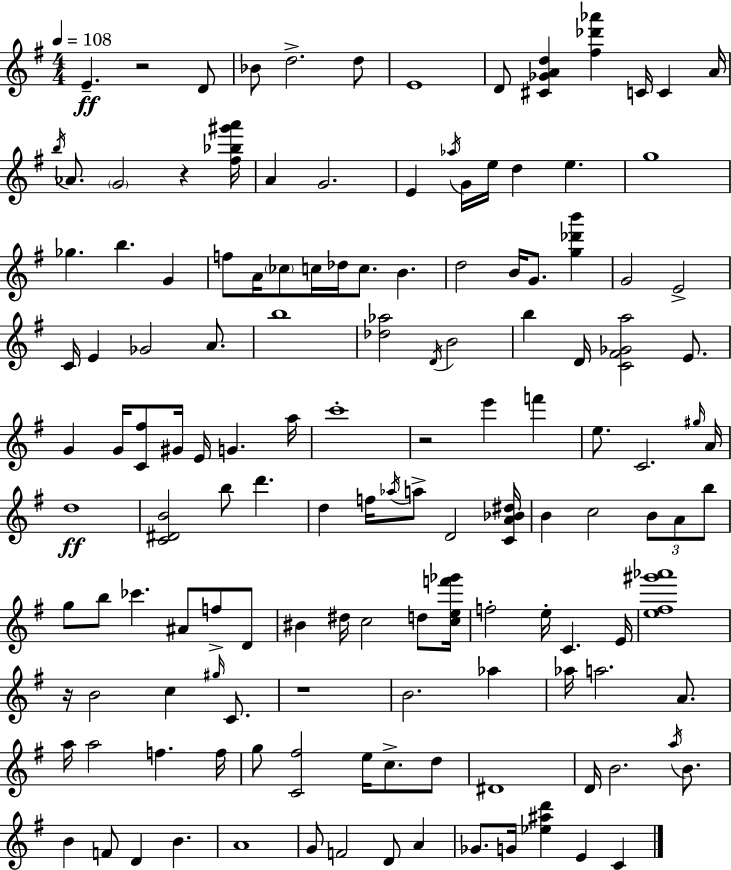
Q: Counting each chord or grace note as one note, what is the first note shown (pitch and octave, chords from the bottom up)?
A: E4